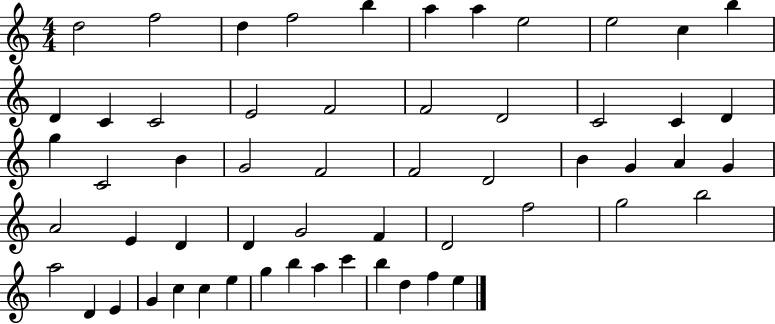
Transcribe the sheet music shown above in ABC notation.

X:1
T:
M:4/4
L:1/8
K:C
d4 f4 | d2 f4 b2 | a2 a2 e4 | e4 c2 b2 |
D2 C2 C4 | E4 F4 | F4 D4 | C4 C2 D2 |
g2 C4 B2 | G4 F4 | F4 D4 | B2 G2 A2 G2 |
A4 E2 D2 | D2 G4 F2 | D4 f4 | g4 b4 |
a4 D2 E2 | G2 c2 c2 e2 | g2 b2 a2 c'2 | b2 d2 f2 e2 |]